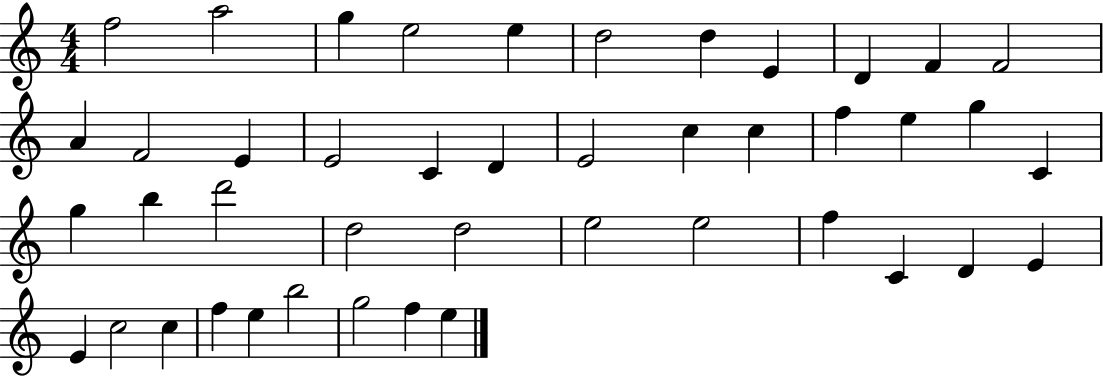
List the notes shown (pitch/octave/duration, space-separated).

F5/h A5/h G5/q E5/h E5/q D5/h D5/q E4/q D4/q F4/q F4/h A4/q F4/h E4/q E4/h C4/q D4/q E4/h C5/q C5/q F5/q E5/q G5/q C4/q G5/q B5/q D6/h D5/h D5/h E5/h E5/h F5/q C4/q D4/q E4/q E4/q C5/h C5/q F5/q E5/q B5/h G5/h F5/q E5/q